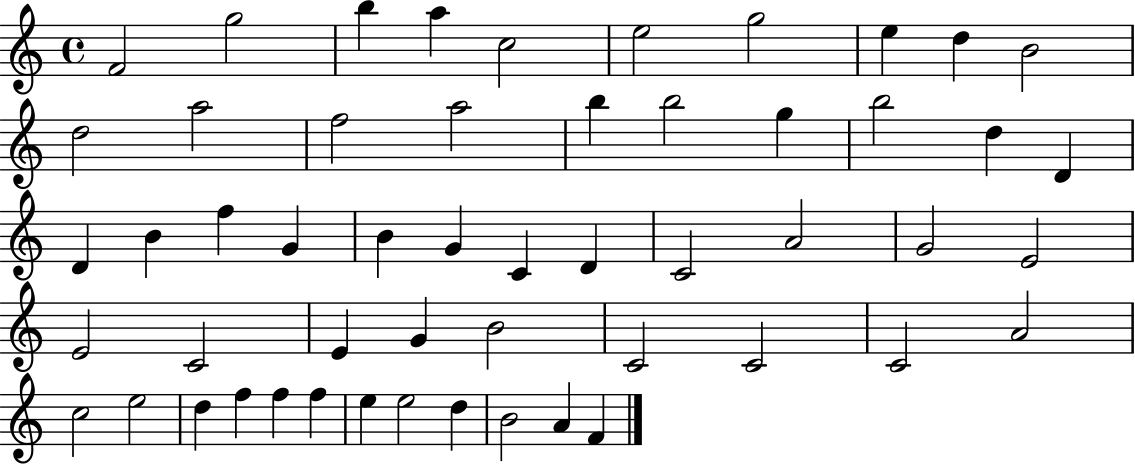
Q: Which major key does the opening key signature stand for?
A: C major